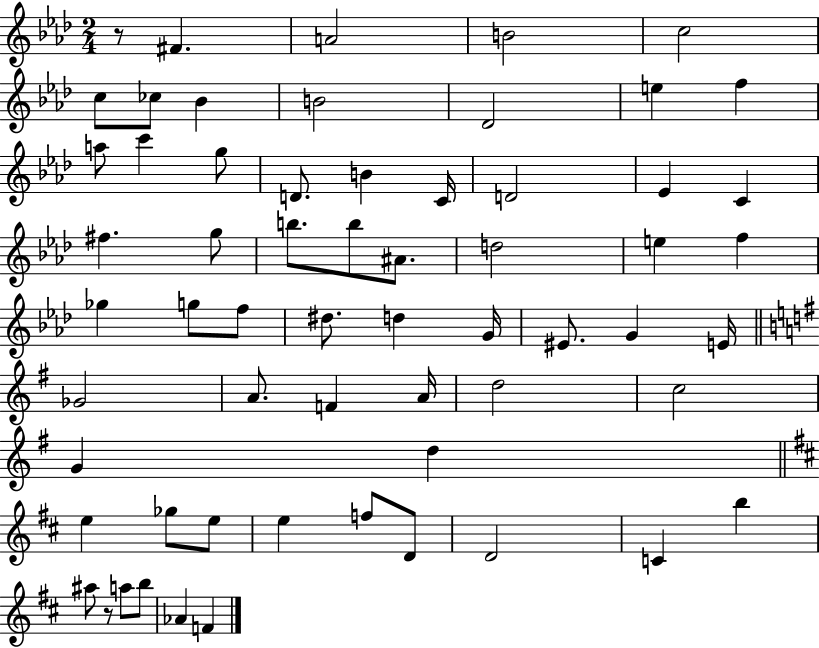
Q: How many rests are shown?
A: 2